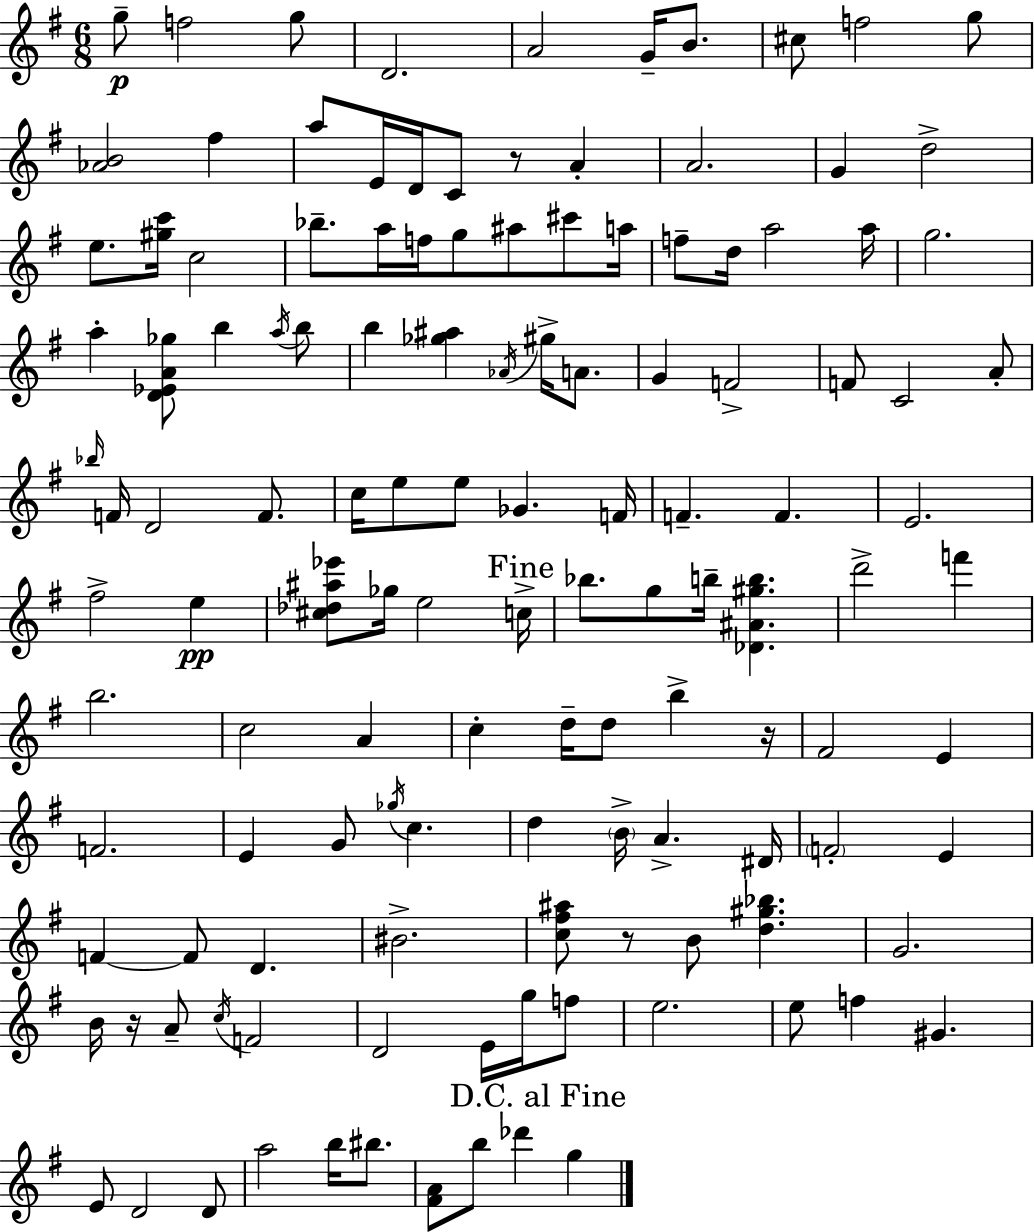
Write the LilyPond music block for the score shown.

{
  \clef treble
  \numericTimeSignature
  \time 6/8
  \key e \minor
  g''8--\p f''2 g''8 | d'2. | a'2 g'16-- b'8. | cis''8 f''2 g''8 | \break <aes' b'>2 fis''4 | a''8 e'16 d'16 c'8 r8 a'4-. | a'2. | g'4 d''2-> | \break e''8. <gis'' c'''>16 c''2 | bes''8.-- a''16 f''16 g''8 ais''8 cis'''8 a''16 | f''8-- d''16 a''2 a''16 | g''2. | \break a''4-. <d' ees' a' ges''>8 b''4 \acciaccatura { a''16 } b''8 | b''4 <ges'' ais''>4 \acciaccatura { aes'16 } gis''16-> a'8. | g'4 f'2-> | f'8 c'2 a'8-. | \break \grace { bes''16 } f'16 d'2 f'8. | c''16 e''8 e''8 ges'4. f'16 | f'4.-- f'4. | e'2. | \break fis''2-> e''4\pp | <cis'' des'' ais'' ees'''>8 ges''16 e''2 c''16-> | \once \override Score.RehearsalMark.break-visibility = #begin-of-line-invisible \once \override Score.RehearsalMark.self-alignment-X = #RIGHT \mark "Fine" bes''8. g''8 b''16-- <des' ais' gis'' b''>4. | d'''2-> f'''4 | \break b''2. | c''2 a'4 | c''4-. d''16-- d''8 b''4-> r16 | fis'2 e'4 | \break f'2. | e'4 g'8 \acciaccatura { ges''16 } c''4. | d''4 \parenthesize b'16-> a'4.-> dis'16 | \parenthesize f'2-. e'4 | \break f'4~ f'8 d'4. | bis'2.-> | <c'' fis'' ais''>8 r8 b'8 <d'' gis'' bes''>4. | g'2. | \break b'16 r16 a'8-- \acciaccatura { c''16 } f'2 | d'2 e'16 g''16 f''8 | e''2. | e''8 f''4 gis'4. | \break e'8 d'2 d'8 | a''2 b''16 bis''8. | <fis' a'>8 b''8 des'''4 g''4 | \once \override Score.RehearsalMark.break-visibility = #begin-of-line-invisible \once \override Score.RehearsalMark.self-alignment-X = #RIGHT \mark "D.C. al Fine" \bar "|."
}